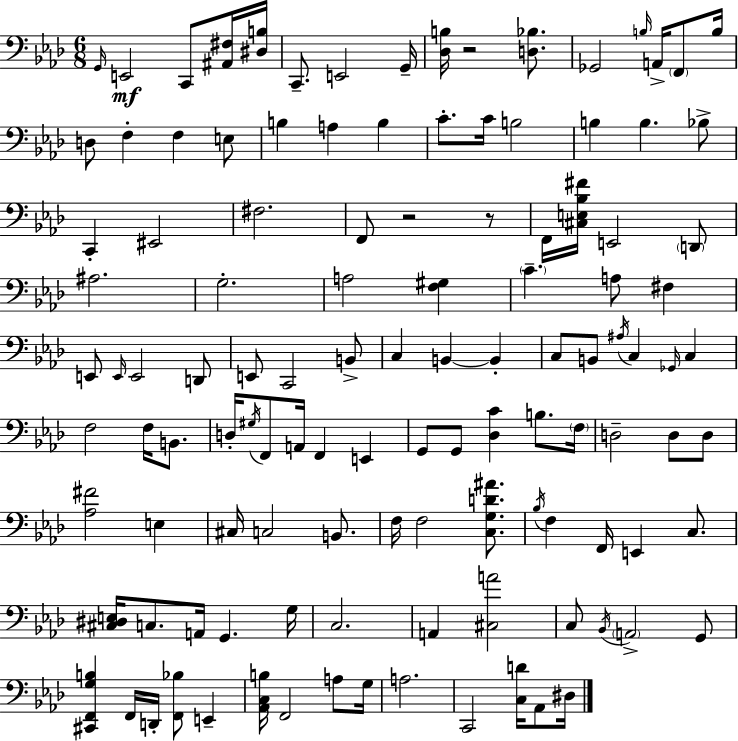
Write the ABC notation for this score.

X:1
T:
M:6/8
L:1/8
K:Fm clef=bass
{G,,/2} !mf!=E,,4 C,, [^A,,^F,]/2 [^D,=B,]/2 | !tenuto!C,,3/2 =E,,4 !tenuto!G,,/2 | [D,=B,]/2 z4 [=D,_B,]3/2 | _G,,4 {=B,/2} !accent!=A,,/2 F,, =B,/2 |
=D, .F,2 F,2 =E, | =B,2 =A,2 =B,2 | .C3/2 C/2 =B,4 | =B,2 =B,3 !accent!_B, |
.C,,2 ^E,,4 | ^F,6 | F,, z4 z | F,,/2 [^C,=E,B,^F]/2 =E,,4 =D,, |
^A,6 | .G,6 | =A,4 [F,^G,]2 | !tenuto!C3 =A, ^F,2 |
=E,, {=E,,/2} =E,,4 =D,, | =E,, C,,4 !accent!=B,, | C,2 =B,,2- .=B,,2 | C, =B,, {/^A,/2} C,2 {_G,,/2} C,2 |
F,4 F,/2 =B,,3/2 | .=D,/2 {/^G,/2} F,, =A,,/2 F,,2 =E,,2 | G,, G,, [D,C]2 =B,3/2 F,/2 | !tenuto!=D,4 =D, =D, |
[A,^F]4 =E,2 | ^C,/2 =C,4 =B,,3/2 | F,/2 F,4 [C,G,=D^A]3/2 | {/B,/2} F,2 F,,/2 =E,,2 C,3/2 |
[^C,^D,=E,]/2 =C,3/2 =A,,/2 G,,3 G,/2 | C,6 | =A,,2 [^C,=A]4 | C, {/B,,/2} !accent!=A,,4 G,, |
[^C,,F,,G,=B,]2 F,,/2 .=D,,/2 [F,,_B,] !tenuto!=E,,2 | [A,,C,=B,]/2 F,,4 =A, G,/2 | =A,6 | C,,4 [C,=D]/2 A,, ^D,/2 |]